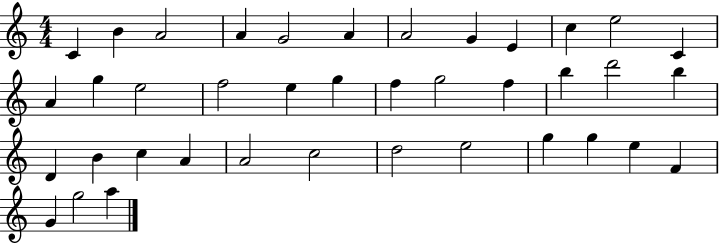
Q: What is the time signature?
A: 4/4